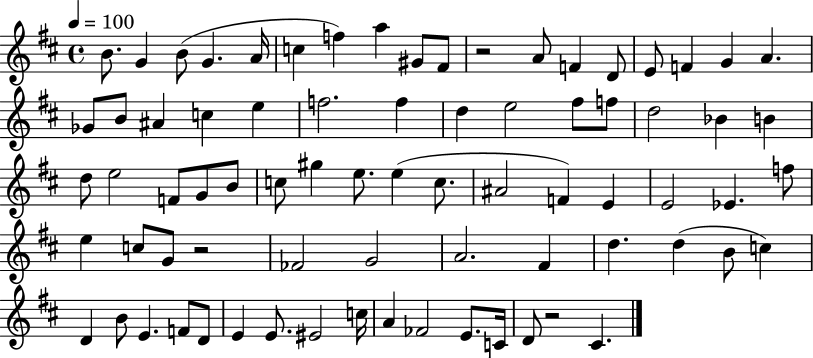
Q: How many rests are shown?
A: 3